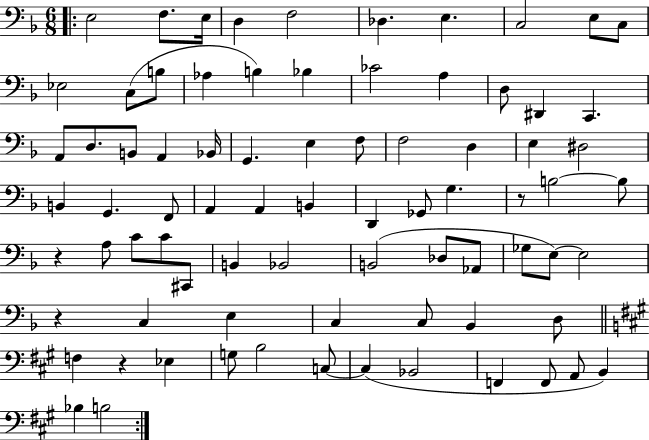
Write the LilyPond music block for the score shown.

{
  \clef bass
  \numericTimeSignature
  \time 6/8
  \key f \major
  \repeat volta 2 { \bar ".|:" e2 f8. e16 | d4 f2 | des4. e4. | c2 e8 c8 | \break ees2 c8( b8 | aes4 b4) bes4 | ces'2 a4 | d8 dis,4 c,4. | \break a,8 d8. b,8 a,4 bes,16 | g,4. e4 f8 | f2 d4 | e4 dis2 | \break b,4 g,4. f,8 | a,4 a,4 b,4 | d,4 ges,8 g4. | r8 b2~ b8 | \break r4 a8 c'8 c'8 cis,8 | b,4 bes,2 | b,2( des8 aes,8 | ges8 e8~) e2 | \break r4 c4 e4 | c4 c8 bes,4 d8 | \bar "||" \break \key a \major f4 r4 ees4 | g8 b2 c8~ | c4( bes,2 | f,4 f,8 a,8 b,4) | \break bes4 b2 | }
}